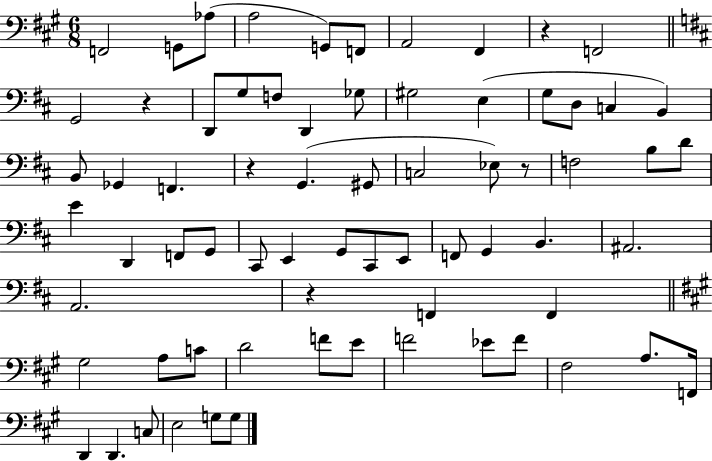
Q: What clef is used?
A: bass